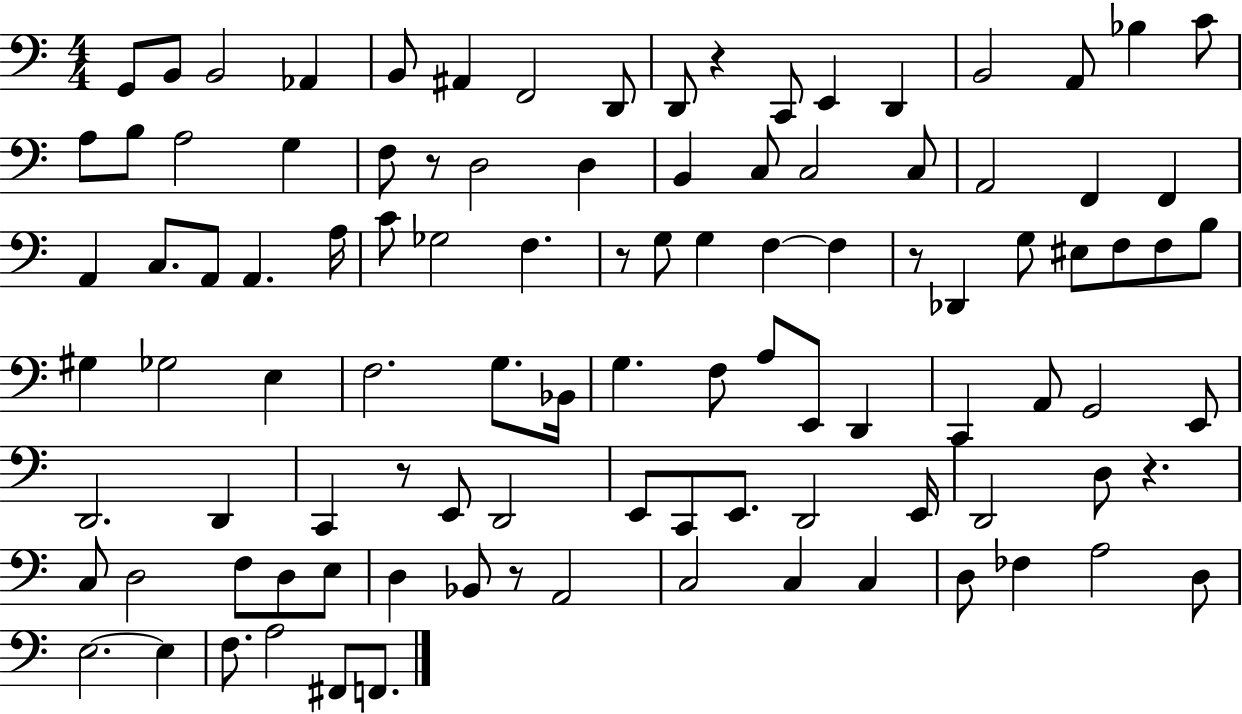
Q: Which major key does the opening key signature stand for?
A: C major